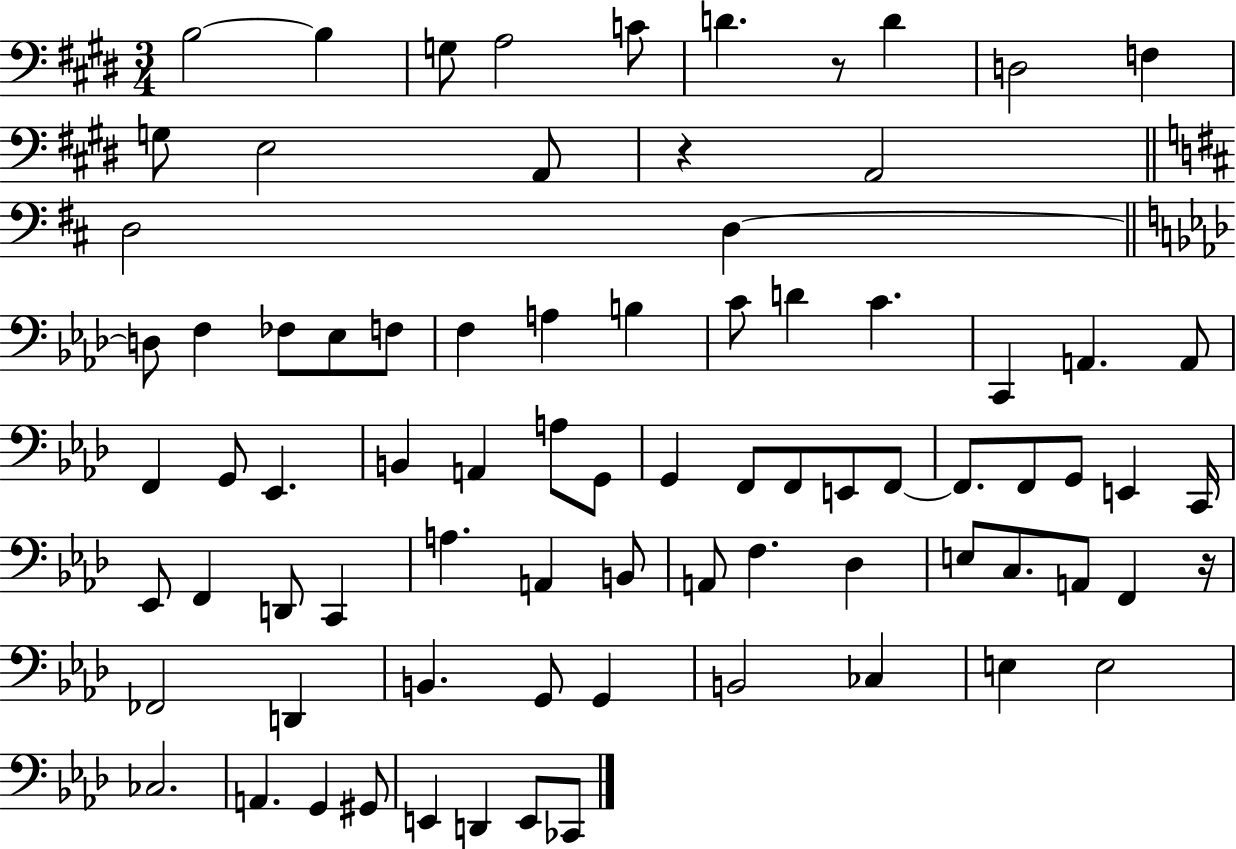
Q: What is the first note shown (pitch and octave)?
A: B3